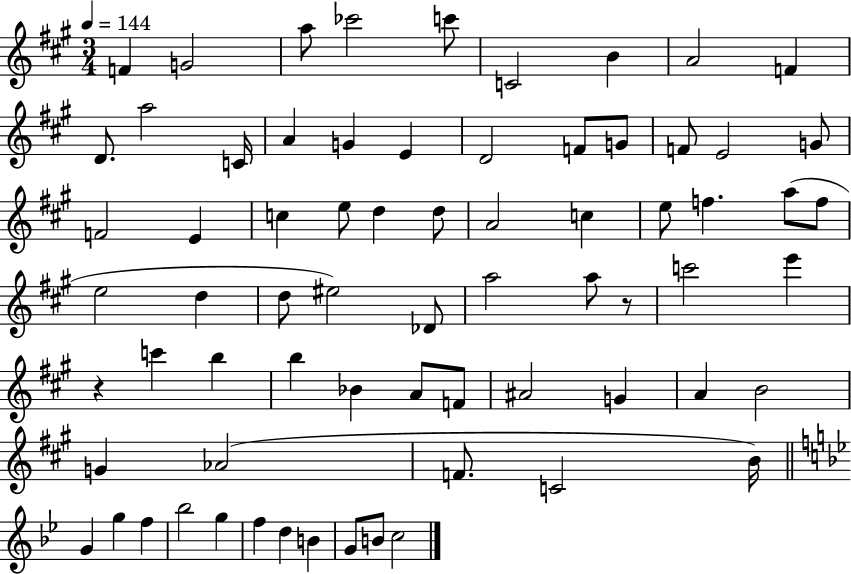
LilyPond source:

{
  \clef treble
  \numericTimeSignature
  \time 3/4
  \key a \major
  \tempo 4 = 144
  f'4 g'2 | a''8 ces'''2 c'''8 | c'2 b'4 | a'2 f'4 | \break d'8. a''2 c'16 | a'4 g'4 e'4 | d'2 f'8 g'8 | f'8 e'2 g'8 | \break f'2 e'4 | c''4 e''8 d''4 d''8 | a'2 c''4 | e''8 f''4. a''8( f''8 | \break e''2 d''4 | d''8 eis''2) des'8 | a''2 a''8 r8 | c'''2 e'''4 | \break r4 c'''4 b''4 | b''4 bes'4 a'8 f'8 | ais'2 g'4 | a'4 b'2 | \break g'4 aes'2( | f'8. c'2 b'16) | \bar "||" \break \key bes \major g'4 g''4 f''4 | bes''2 g''4 | f''4 d''4 b'4 | g'8 b'8 c''2 | \break \bar "|."
}